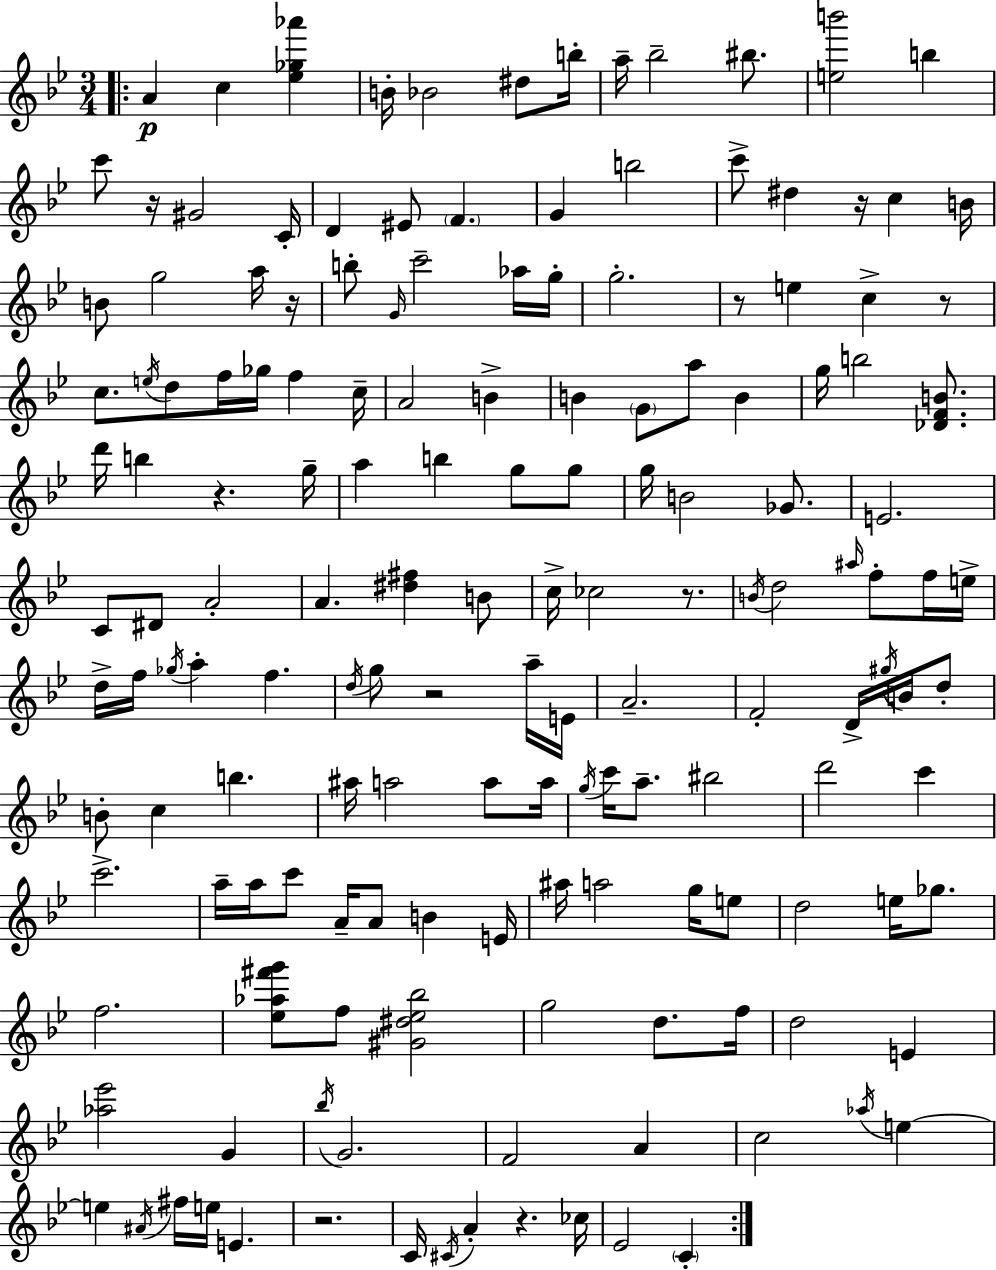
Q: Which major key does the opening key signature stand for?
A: Bb major